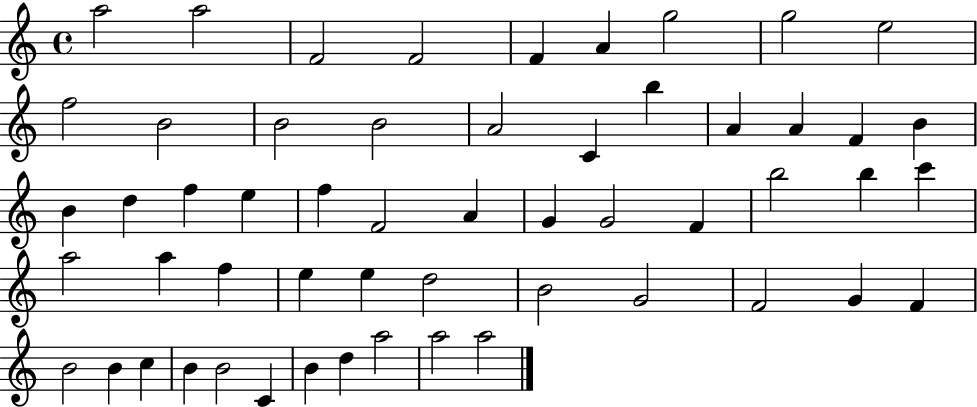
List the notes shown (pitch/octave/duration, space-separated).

A5/h A5/h F4/h F4/h F4/q A4/q G5/h G5/h E5/h F5/h B4/h B4/h B4/h A4/h C4/q B5/q A4/q A4/q F4/q B4/q B4/q D5/q F5/q E5/q F5/q F4/h A4/q G4/q G4/h F4/q B5/h B5/q C6/q A5/h A5/q F5/q E5/q E5/q D5/h B4/h G4/h F4/h G4/q F4/q B4/h B4/q C5/q B4/q B4/h C4/q B4/q D5/q A5/h A5/h A5/h